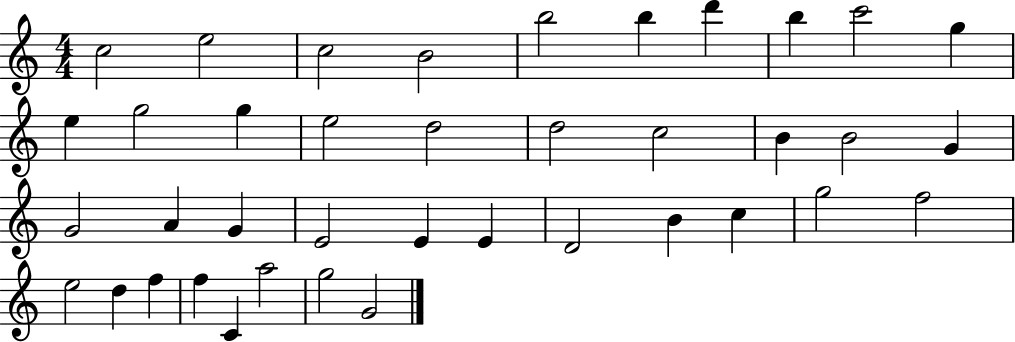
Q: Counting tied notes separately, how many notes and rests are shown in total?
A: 39